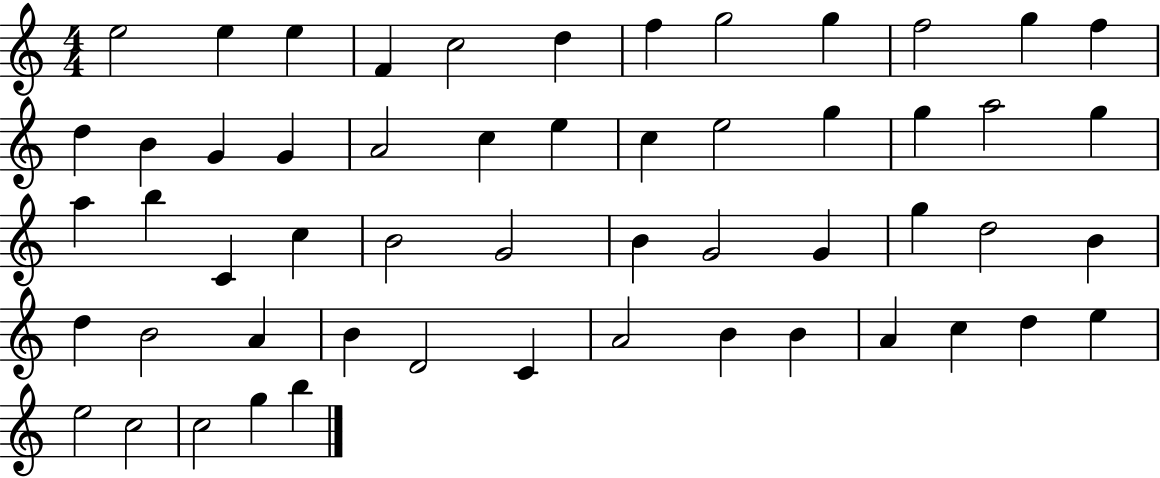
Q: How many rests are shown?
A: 0